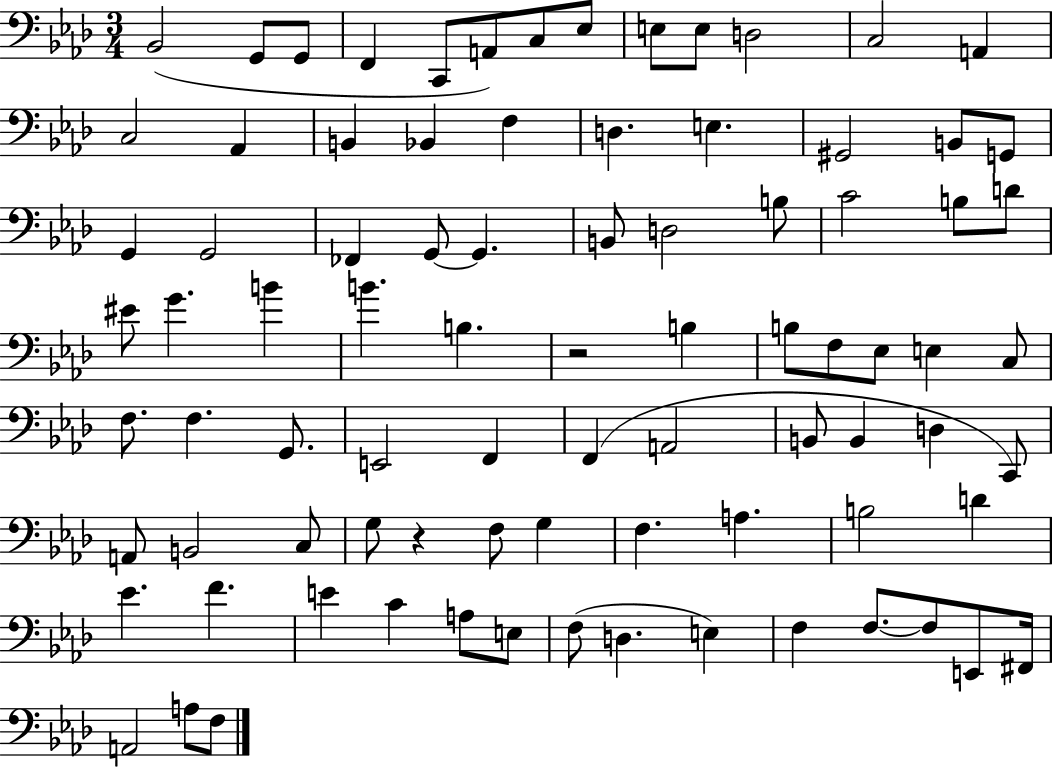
{
  \clef bass
  \numericTimeSignature
  \time 3/4
  \key aes \major
  bes,2( g,8 g,8 | f,4 c,8 a,8) c8 ees8 | e8 e8 d2 | c2 a,4 | \break c2 aes,4 | b,4 bes,4 f4 | d4. e4. | gis,2 b,8 g,8 | \break g,4 g,2 | fes,4 g,8~ g,4. | b,8 d2 b8 | c'2 b8 d'8 | \break eis'8 g'4. b'4 | b'4. b4. | r2 b4 | b8 f8 ees8 e4 c8 | \break f8. f4. g,8. | e,2 f,4 | f,4( a,2 | b,8 b,4 d4 c,8) | \break a,8 b,2 c8 | g8 r4 f8 g4 | f4. a4. | b2 d'4 | \break ees'4. f'4. | e'4 c'4 a8 e8 | f8( d4. e4) | f4 f8.~ f8 e,8 fis,16 | \break a,2 a8 f8 | \bar "|."
}